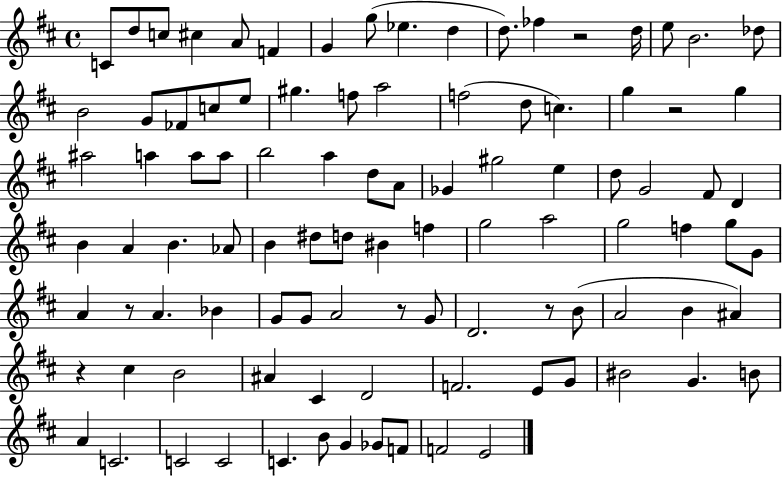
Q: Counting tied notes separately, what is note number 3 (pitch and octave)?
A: C5